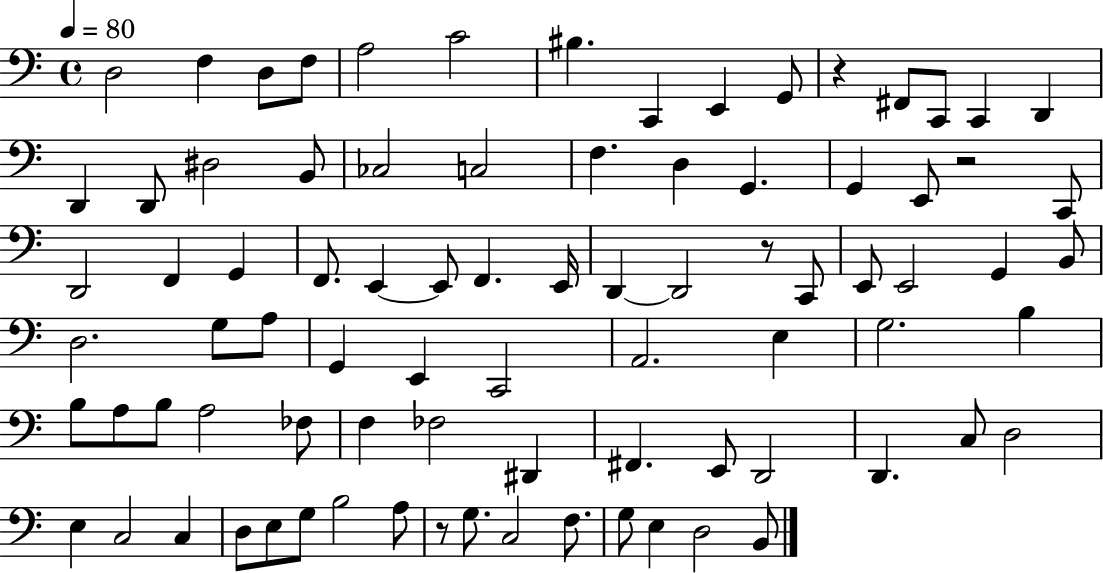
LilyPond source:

{
  \clef bass
  \time 4/4
  \defaultTimeSignature
  \key c \major
  \tempo 4 = 80
  d2 f4 d8 f8 | a2 c'2 | bis4. c,4 e,4 g,8 | r4 fis,8 c,8 c,4 d,4 | \break d,4 d,8 dis2 b,8 | ces2 c2 | f4. d4 g,4. | g,4 e,8 r2 c,8 | \break d,2 f,4 g,4 | f,8. e,4~ e,8 f,4. e,16 | d,4~ d,2 r8 c,8 | e,8 e,2 g,4 b,8 | \break d2. g8 a8 | g,4 e,4 c,2 | a,2. e4 | g2. b4 | \break b8 a8 b8 a2 fes8 | f4 fes2 dis,4 | fis,4. e,8 d,2 | d,4. c8 d2 | \break e4 c2 c4 | d8 e8 g8 b2 a8 | r8 g8. c2 f8. | g8 e4 d2 b,8 | \break \bar "|."
}